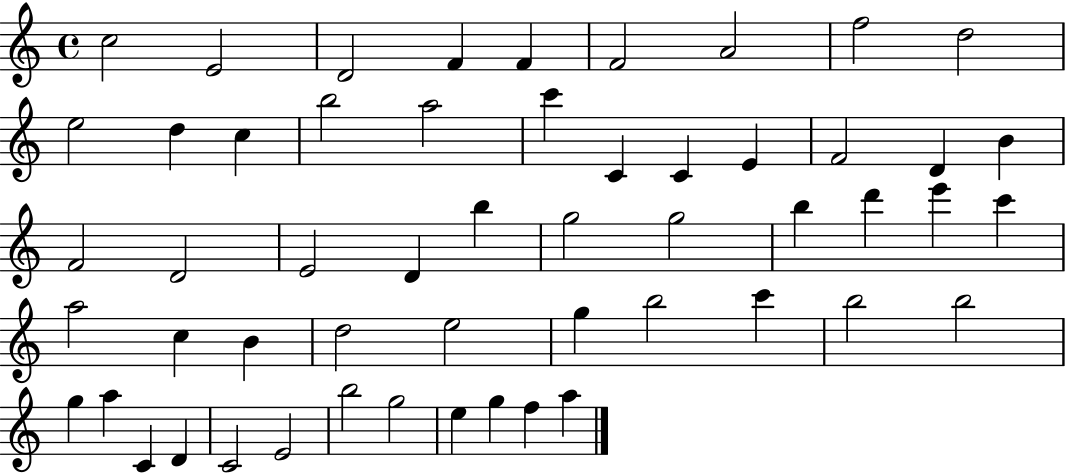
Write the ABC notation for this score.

X:1
T:
M:C
L:1/8
K:C
c4 E4 | D4 F2 F2 | F4 A4 | f4 d4 |
e4 d2 c2 | b4 a4 | c'2 C2 C2 E2 | F4 D2 B2 |
F4 D4 | E4 D2 b2 | g4 g4 | b2 d'2 e'2 c'2 |
a4 c2 B2 | d4 e4 | g2 b4 c'2 | b4 b4 |
g2 a2 C2 D2 | C4 E4 | b4 g4 | e2 g2 f2 a2 |]